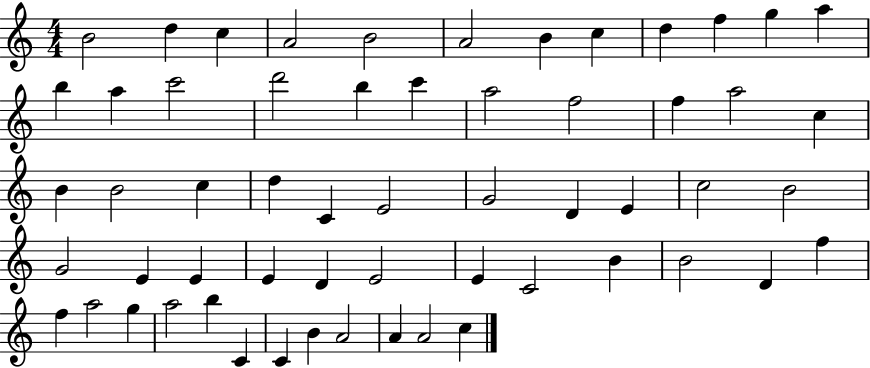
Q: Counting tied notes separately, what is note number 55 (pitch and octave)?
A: A4